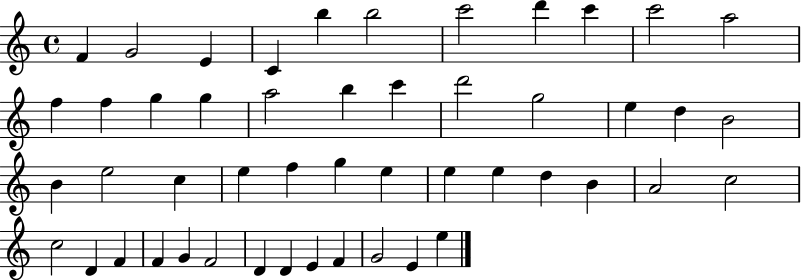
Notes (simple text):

F4/q G4/h E4/q C4/q B5/q B5/h C6/h D6/q C6/q C6/h A5/h F5/q F5/q G5/q G5/q A5/h B5/q C6/q D6/h G5/h E5/q D5/q B4/h B4/q E5/h C5/q E5/q F5/q G5/q E5/q E5/q E5/q D5/q B4/q A4/h C5/h C5/h D4/q F4/q F4/q G4/q F4/h D4/q D4/q E4/q F4/q G4/h E4/q E5/q